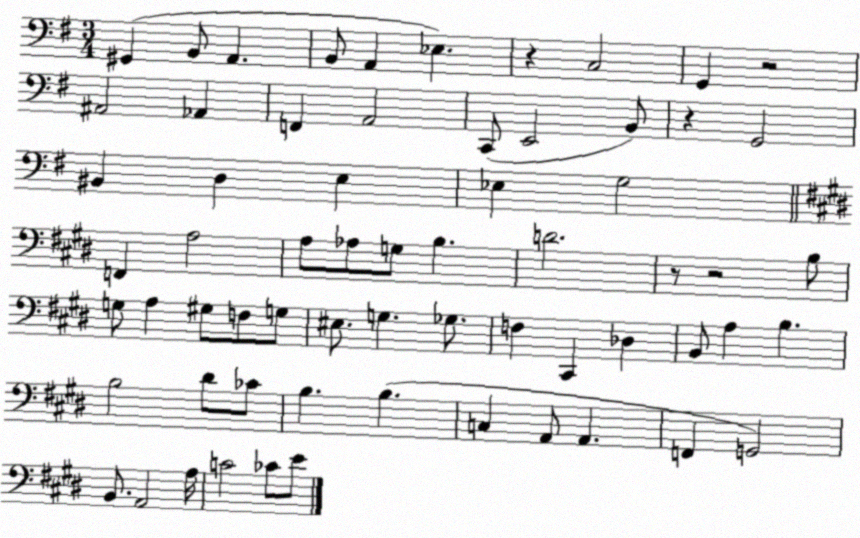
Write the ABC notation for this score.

X:1
T:
M:3/4
L:1/8
K:G clef=bass
(^G,,2 B,, A,,3 | B,, A,,2 _E,3) | z2 C,4 | G,,2 z4 |
^A,,4 _A,,2 | =F,,2 A,,4 | (C,, E,,4 B,,) | z2 G,,4 |
^B,,2 D,2 E,2 | _E,2 G,4 ||
K:E clef=bass
=F,,2 A,4 | A, _A, =G, B,3 | =D6 | z z4 B, |
=G, A,2 ^G, =F, =G, | ^E,3/2 =G,3 _G,3/2 | =F,2 C,,2 _D,2 | B,, A,2 B,3 |
B,4 D _C | B,3 (B,3 | =C,2 A,, A,,3 | =F,,2 =G,,4) |
B,,3/2 A,,4 A,/2 | =C4 _C E |]